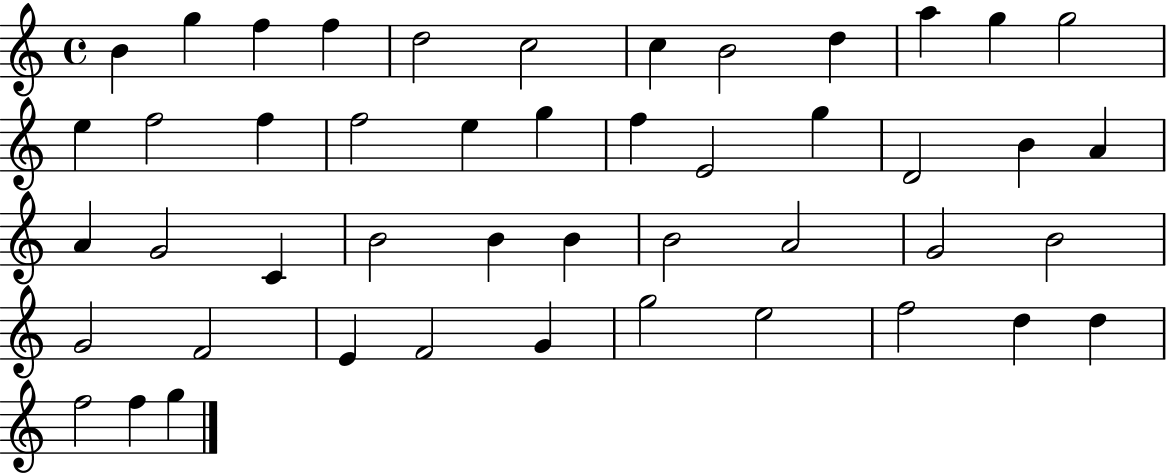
X:1
T:
M:C
L:1/8
K:C
B2 g2 f2 f2 | d4 c4 | c2 B4 d2 | a2 g2 g4 |
e2 f4 f2 | f4 e2 g2 | f2 E4 g2 | D4 B2 A2 |
A2 G4 C2 | B4 B2 B2 | B4 A4 | G4 B4 |
G4 F4 | E2 F4 G2 | g4 e4 | f4 d2 d2 |
f4 f2 g2 |]